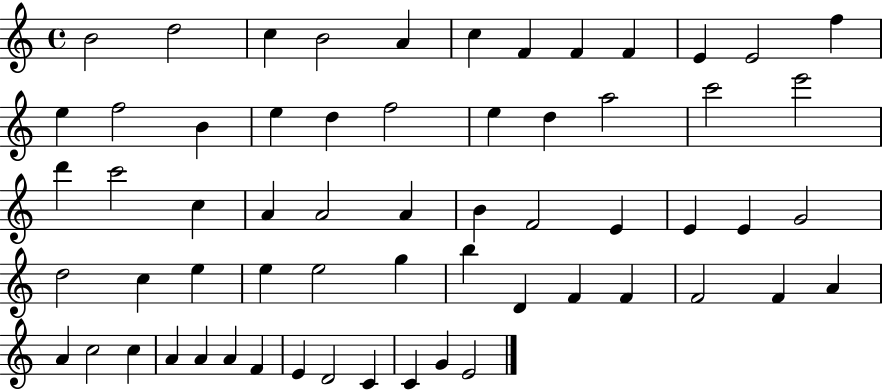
X:1
T:
M:C
L:1/8
K:C
B4 d4 | c2 B4 A2 | c2 F2 F2 F2 | E2 E4 f2 |
e2 f4 B2 | e2 d2 f4 | e2 d2 a4 | c'4 e'4 |
d'2 c'4 c2 | A2 A4 A2 | B2 F4 E2 | E2 E2 G4 |
d4 c2 e2 | e2 e4 g2 | b2 D2 F2 F2 | F4 F2 A2 |
A2 c4 c2 | A2 A2 A2 F2 | E2 D4 C2 | C2 G2 E4 |]